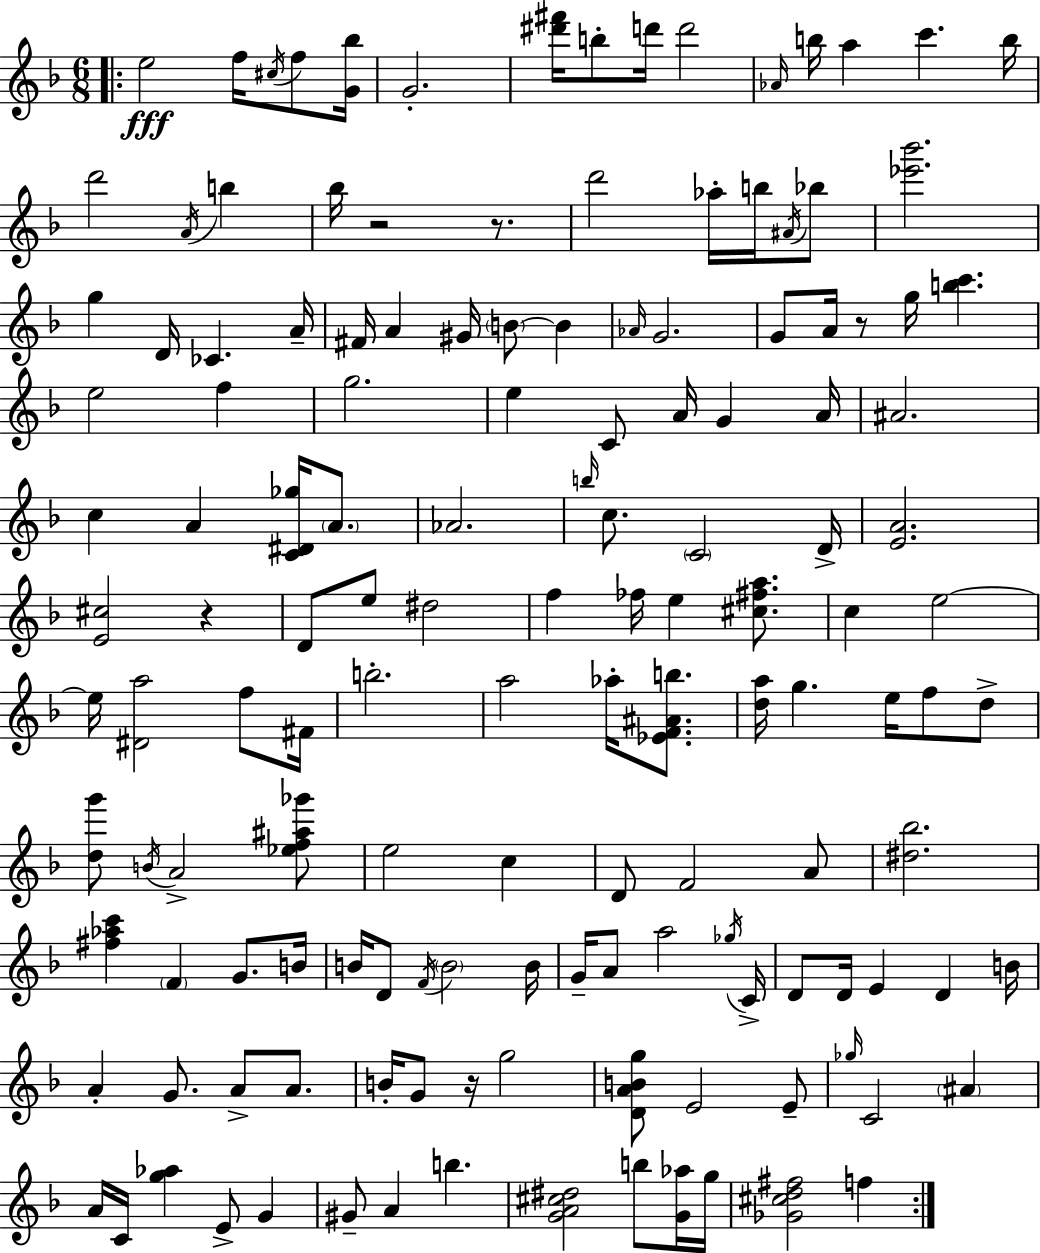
X:1
T:
M:6/8
L:1/8
K:F
|: !fff!e4 f/2 {/^c/2} f [Gb]/2 | .G6 | [^d'^f']/2 .=b =d'/2 =d'4 | {_A/2} =b/2 =a2 c'3 =b/2 |
d'4 {/A/2} =b2 | b/2 z4 z3/2 | d'4 ._a/2 =b/2 {/^A/2} _b | [_e'b']6 |
g2 D/2 _C3 !tenuto!A/2 | ^F/2 A2 ^G/2 =B- =B2 | {_A/2} G6 | G A/2 z g/2 [=bc']3 |
e4 f2 | g6 | e2 C A/2 G2 A/2 | ^A6 |
c2 A2 [C^D_g]/2 A3/2 | _A6 | {=b/2} c3/2 C4 !accent!D/2 | [EA]6 |
[E^c]4 z2 | D e ^d4 | f2 _f/2 e2 [^c^fa]3/2 | c2 e4- |
e/2 [^Da]4 f ^F/2 | .=b6 | a4 ._a/2 [_EF^A=b]3/2 | [da]/2 g3 e/2 f !accent!d |
[dg'] {/=B/2} !accent!A4 [_ef^a_g'] | e4 c2 | D F4 A | [^db]6 |
[^f_ac']2 =F2 G3/2 =B/2 | =B/2 D {/F/2} =B4 =B/2 | !tenuto!G/2 A a4 {/_g/2} !accent!C/2 | D D/2 E2 D2 =B/2 |
.A2 G3/2 !accent!A A3/2 | .=B/2 G z/2 g4 | [DA=Bg] E4 !tenuto!E | {_g/2} C4 ^A2 |
A/2 C/2 [g_a]2 !accent!E G2 | !tenuto!^G A2 =b3 | [GA^c^d]4 =b [G_a]/2 g/2 | [_G^cd^f]4 =f2 :|